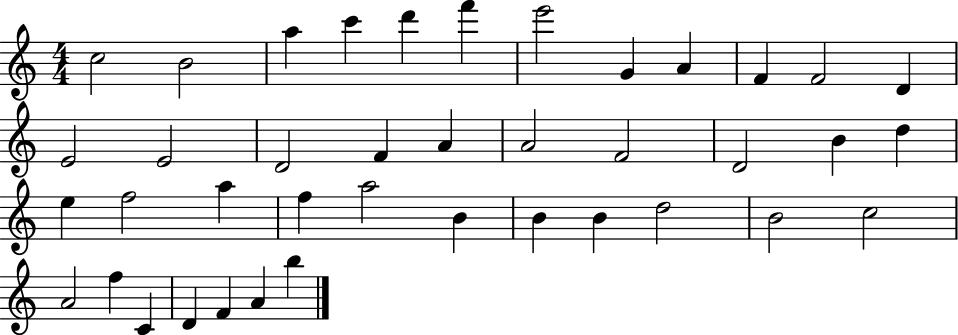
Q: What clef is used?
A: treble